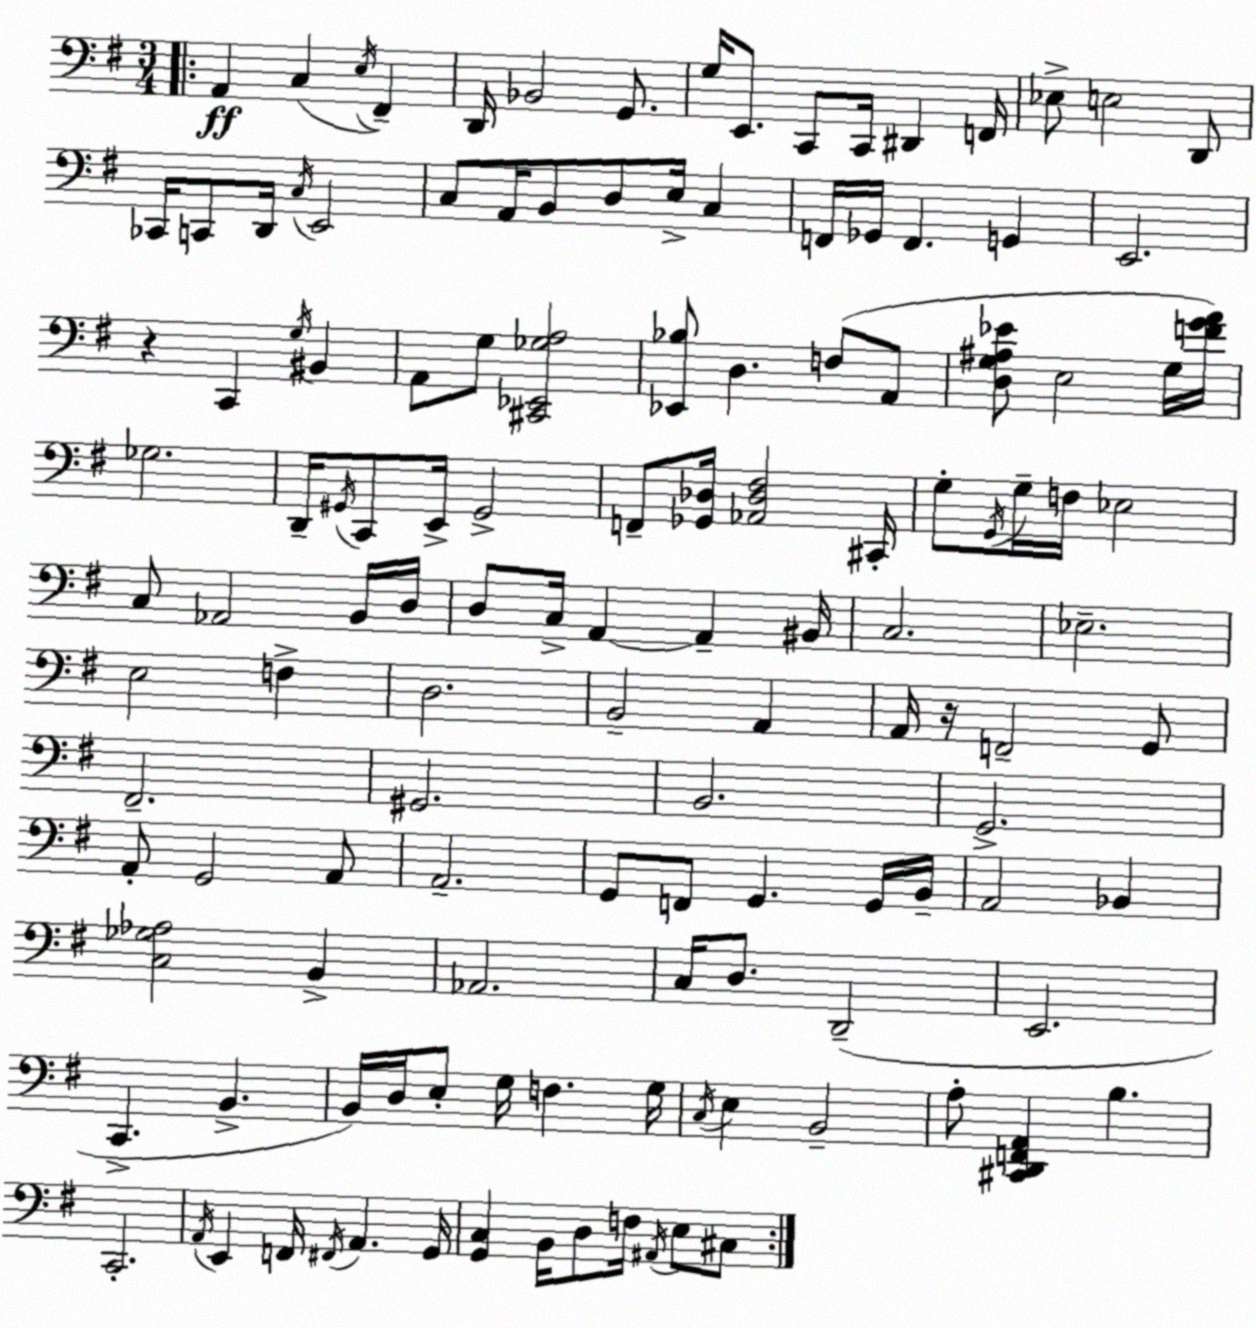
X:1
T:
M:3/4
L:1/8
K:Em clef=bass
|: !ff!A,,2 (C,2 {/E,/2} !tenuto!F,,2) | D,,/2 _B,,4 G,,3/2 | G,/2 E,,3/2 C,, C,,/2 ^D,,2 =F,,/2 | !accent!_E, =E,4 D,, |
_C,,/2 =C,, D,,/2 {/=C,/2} E,,4 | C, A,,/2 B,, D, !accent!E,/2 C,2 | =F,,/2 _G,,/2 =F,,3 =G,,2 | E,,6 |
z2 C,,2 {/G,/2} ^B,,2 | A,, G, [^C,,_E,,_G,A,]4 | [_E,,_B,] D,3 (=F, A,, | [D,G,^A,_E] =E,4 G,/2 [=FG=A]/2) |
_G,6 | !tenuto!D,,/2 {/^G,,/2} C,, !accent!E,,/2 !accent!^G,,4 | !tenuto!=F,, [_G,,_D,]/2 [_A,,_D,^F,]4 .^C,,/2 | .G, {/G,,/2} !tenuto!G,/2 =F,/2 _E,4 |
C, _A,,4 B,,/2 D,/2 | D, !accent!C,/2 A,,2- !tenuto!A,,2 ^B,,/2 | C,6 | !tenuto!_E,6 |
E,4 !accent!=F,2 | D,6 | !tenuto!B,,4 A,,2 | A,,/2 z/2 !tenuto!=F,,4 G,, |
!tenuto!F,,6 | ^G,,6 | B,,6 | !accent!G,,6 |
.A,, G,,4 A,, | !tenuto!A,,6 | G,, =F,, G,,3 G,,/2 !tenuto!B,,/2 | A,,4 _B,,2 |
[C,_G,_A,]4 !accent!B,,2 | _A,,6 | C,/2 D,3/2 (!tenuto!D,,4 | E,,6 |
!accent!C,,3 !accent!B,,3 | B,,/2) D,/2 .E, G,/2 =F,3 G,/2 | {/C,/2} E,2 !tenuto!B,,4 | .A, [^C,,D,,=F,,A,,]2 B,3 |
.C,,6 | {/A,,/2} E,,2 =F,,/2 {/^F,,/2} A,,3 G,,/2 | [G,,C,]2 B,,/2 D, =F,/2 {/^A,,/2} E, ^C, :|